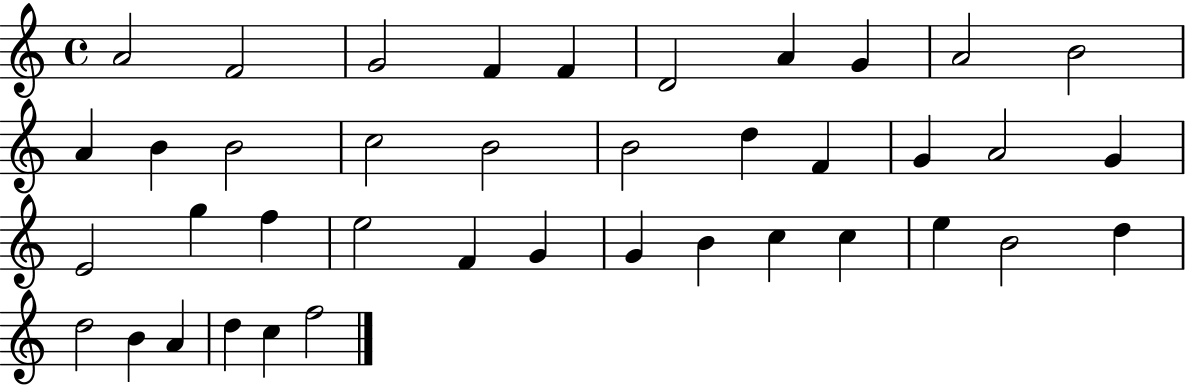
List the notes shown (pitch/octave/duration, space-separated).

A4/h F4/h G4/h F4/q F4/q D4/h A4/q G4/q A4/h B4/h A4/q B4/q B4/h C5/h B4/h B4/h D5/q F4/q G4/q A4/h G4/q E4/h G5/q F5/q E5/h F4/q G4/q G4/q B4/q C5/q C5/q E5/q B4/h D5/q D5/h B4/q A4/q D5/q C5/q F5/h